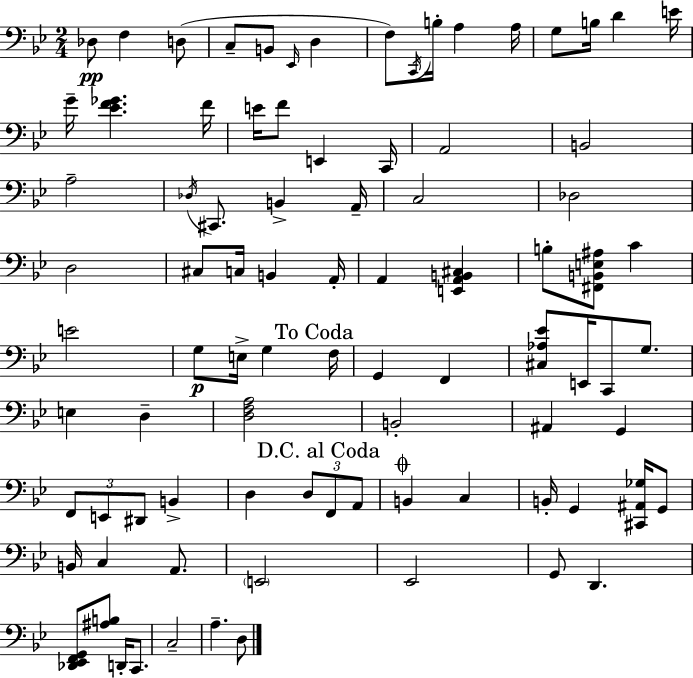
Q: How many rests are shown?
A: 0